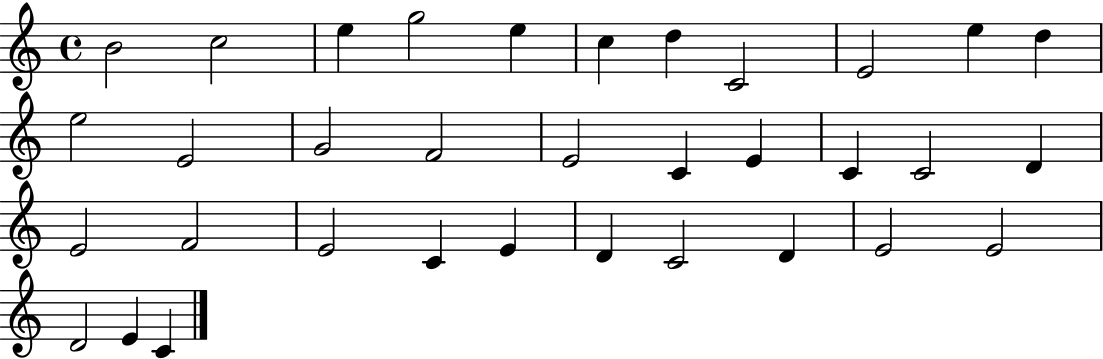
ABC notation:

X:1
T:
M:C
L:1/8
K:C
B4 c4 | e2 g4 e2 | c2 d2 C4 | E4 e2 d2 |
e4 E4 | G4 F4 | E4 C2 E2 | C2 C4 D2 |
E4 F4 | E4 C2 E2 | D2 C4 D2 | E4 E4 |
D4 E2 C2 |]